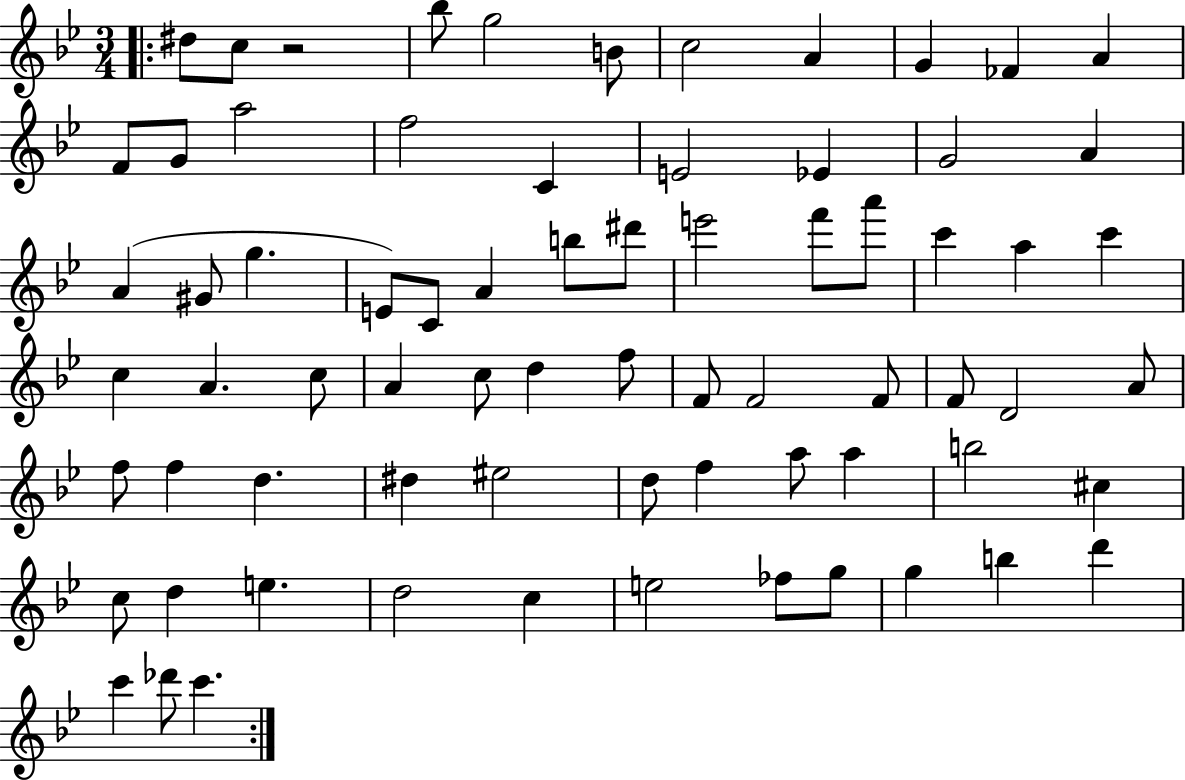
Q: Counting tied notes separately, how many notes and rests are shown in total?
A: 72